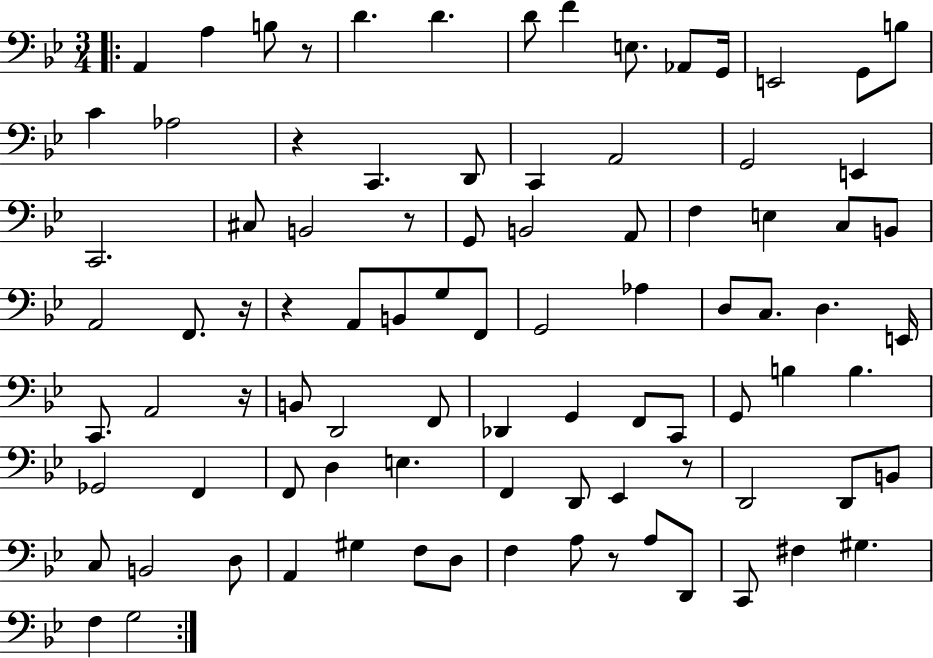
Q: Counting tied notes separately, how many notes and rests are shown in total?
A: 90